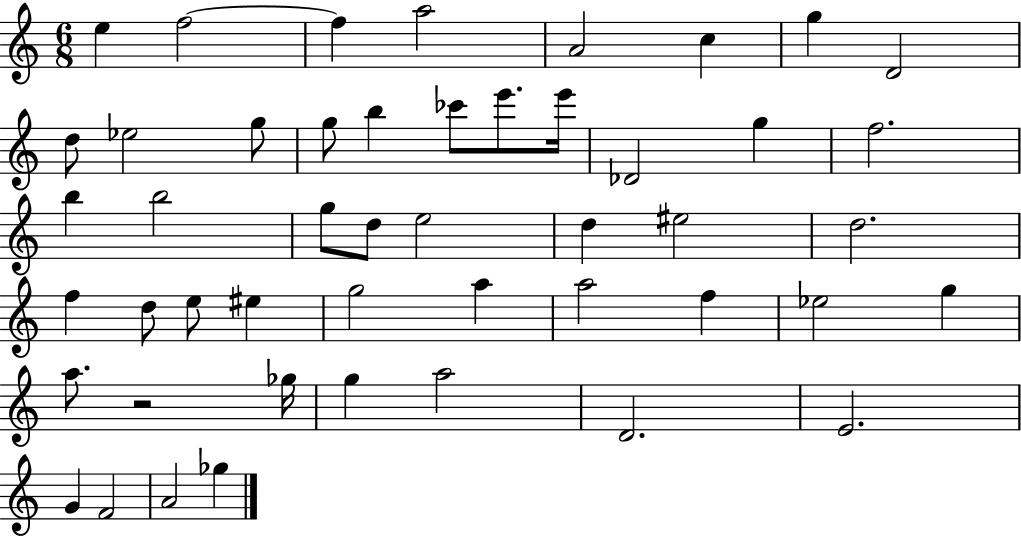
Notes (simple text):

E5/q F5/h F5/q A5/h A4/h C5/q G5/q D4/h D5/e Eb5/h G5/e G5/e B5/q Cb6/e E6/e. E6/s Db4/h G5/q F5/h. B5/q B5/h G5/e D5/e E5/h D5/q E#5/h D5/h. F5/q D5/e E5/e E#5/q G5/h A5/q A5/h F5/q Eb5/h G5/q A5/e. R/h Gb5/s G5/q A5/h D4/h. E4/h. G4/q F4/h A4/h Gb5/q